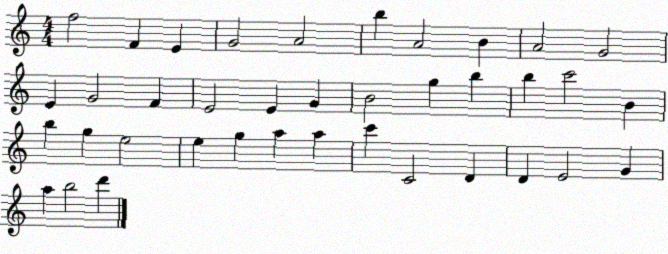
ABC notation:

X:1
T:
M:4/4
L:1/8
K:C
f4 F2 E2 | G4 A4 | b2 A4 B2 | A4 G4 |
E2 G4 F2 | E4 E2 G2 | B4 g2 b2 | b2 c'4 B2 |
b2 g2 e4 | e2 g2 a2 a2 | c'2 C4 D2 | D2 E4 G2 |
a2 b4 d'2 |]